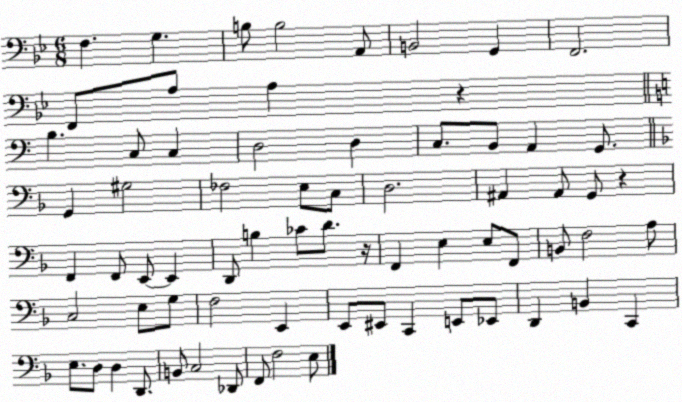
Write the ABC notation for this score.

X:1
T:
M:6/8
L:1/8
K:Bb clef=bass
F,3 G,3 | =B, =B,4 A,, | =B,,4 G,,2 | F,,6 |
F,, A, A,2 z2 ||
K:Am clef=bass
B,3 C, C,2 | D,4 D,2 | C,3/2 B,, A,,2 G,,3/2 ||
K:Dm clef=bass
G,,2 ^G,4 | _F,4 E, C, | D,6 | ^A,,2 ^A,, G,, z2 |
F,,2 F,, E,,- E,,2 | D,, =B,2 _C D3/2 z/2 | F,,2 E,2 E, F,, | =B,, F,4 A, |
C,4 E, G, | F,4 E,,2 | E,, ^E,, C,,2 =E,, _E,, | D,,2 =B,,2 C,,2 |
E,3/2 D, D,2 D,,3/2 | =B,, C,4 _D,, | F,, F,4 E, |]